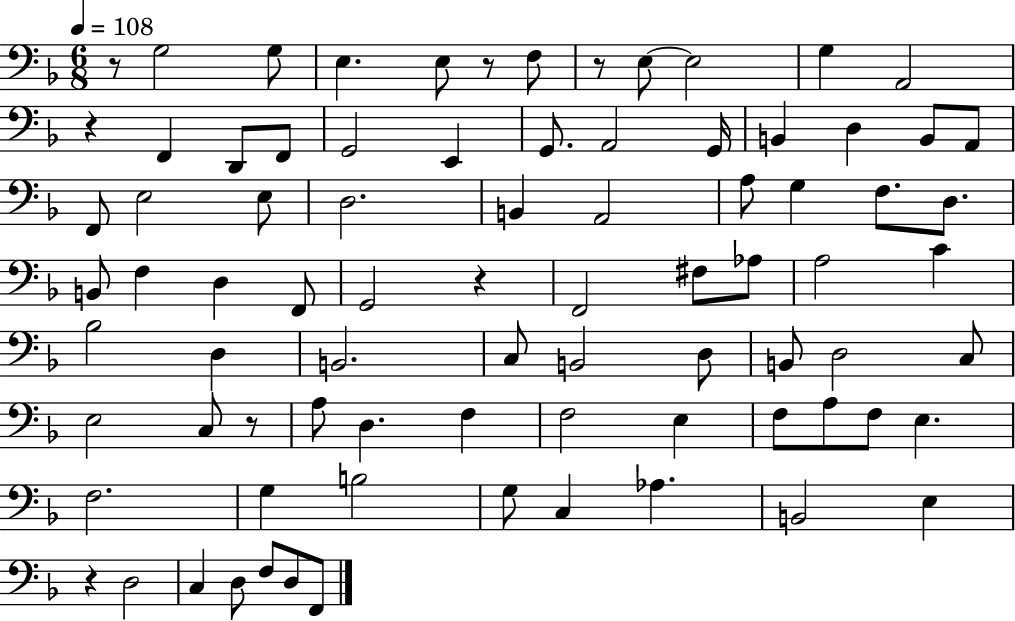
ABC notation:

X:1
T:
M:6/8
L:1/8
Q:1/4=108
K:F clef=bass
z G,4 G, | E,3 E, z F, | z E,- E,4 | G,2 A,,4 |
z2 F,,2 D,, F,, | G,,4 E,,2 | G,,3/2 A,,4 G,,/2 | =B,,2 D,2 =B,, A,, |
F,, E,4 E, | D,6 | =B,,2 A,,4 | A, G,2 F,3/2 D,3/2 |
=B,, F,2 D,2 F,, | G,,4 z2 | F,,4 ^F, _A, | A,4 C2 |
B,4 D,2 | =B,,6 | C, =B,,4 D, | =B,, D,4 C, |
E,4 C, z | A, D,3 F,2 | F,4 E,2 | F, A, F, E,3 |
F,6 | G,2 =B,4 | G, C,2 _A,3 | =B,,4 E,2 |
z2 D,4 | C,2 D, F, D, F,, |]